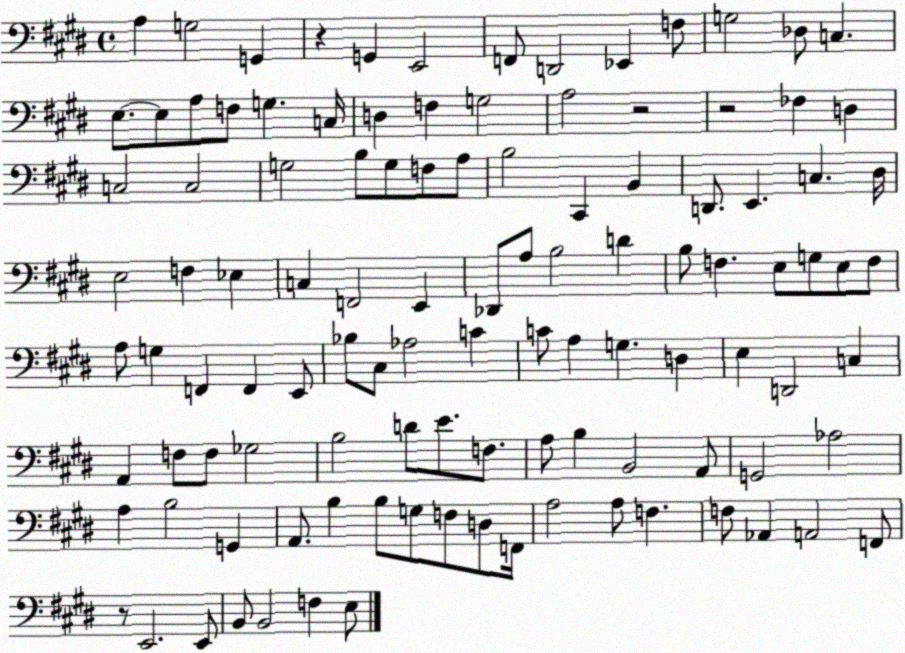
X:1
T:
M:C
L:1/8
K:E clef=bass
A,2 =G,4 =G,,2 | z2 =G,,2 E,,4 | =F,, =D,,4 _E,,2 =F, | =G,4 _D, =C,3 |
E,3/2- E, A, =F, =G,3 =C,/2 | =D,2 =F,2 =G,4 | A,4 z4 | z4 _F,2 =D,2 |
=C,4 =C,4 | =G,4 B, =G, =F, A, | B,4 C,,2 B,,2 | =D,,3/2 E,,3 =C,3 ^D,/2 |
E,4 =F,2 _E,2 | =C,2 =F,,4 E,,2 | _D,, A, B,4 =D2 | B, =F,3 E, =G, E, =F, |
A, =G,2 =F,,2 =F,,2 E,, | _B, C, _A,4 =C2 | =C A,2 =G,3 =D,2 | E,2 =D,,4 =C,2 |
A,,2 =F, =F, _G,4 | B,4 =D E3/2 =F,3/2 | A, B,2 B,,4 A,, | =G,,4 _A,4 |
A,2 B,4 =G,,2 | A,,3/2 B,2 B, =G, =F, =D, =F,,/2 | A,4 A, =F,3 | =F, _A,,2 =A,,4 =F,, |
z E,,6 E,, | B,, B,,4 =F,2 E, |]